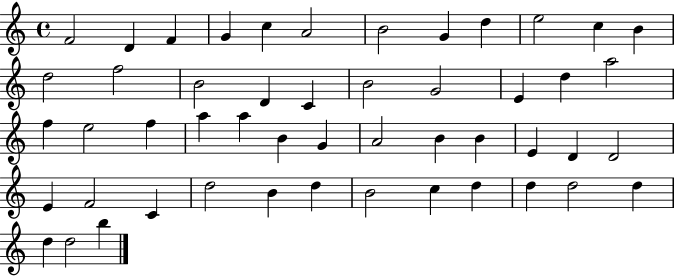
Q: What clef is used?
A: treble